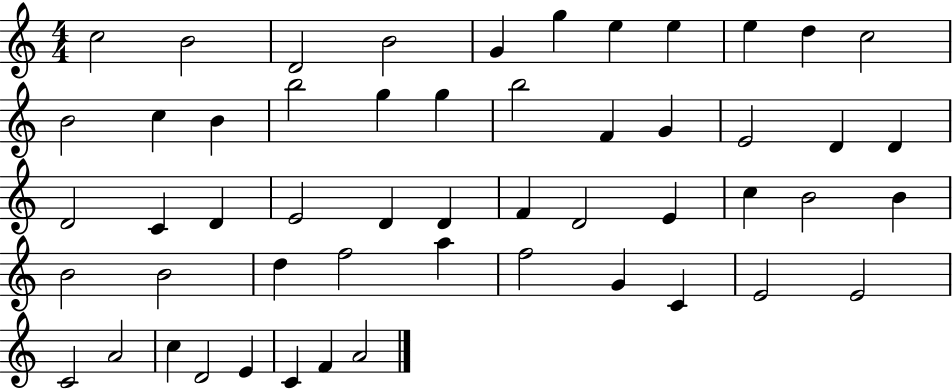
C5/h B4/h D4/h B4/h G4/q G5/q E5/q E5/q E5/q D5/q C5/h B4/h C5/q B4/q B5/h G5/q G5/q B5/h F4/q G4/q E4/h D4/q D4/q D4/h C4/q D4/q E4/h D4/q D4/q F4/q D4/h E4/q C5/q B4/h B4/q B4/h B4/h D5/q F5/h A5/q F5/h G4/q C4/q E4/h E4/h C4/h A4/h C5/q D4/h E4/q C4/q F4/q A4/h